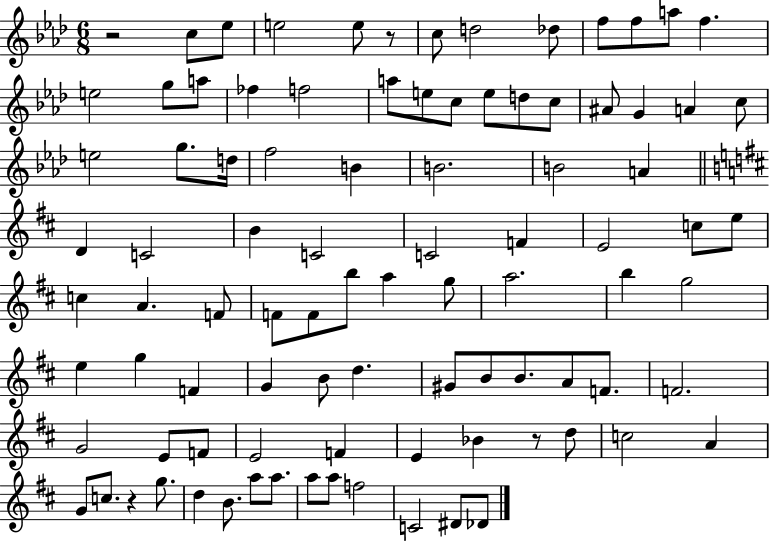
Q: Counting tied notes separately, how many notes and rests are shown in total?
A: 93